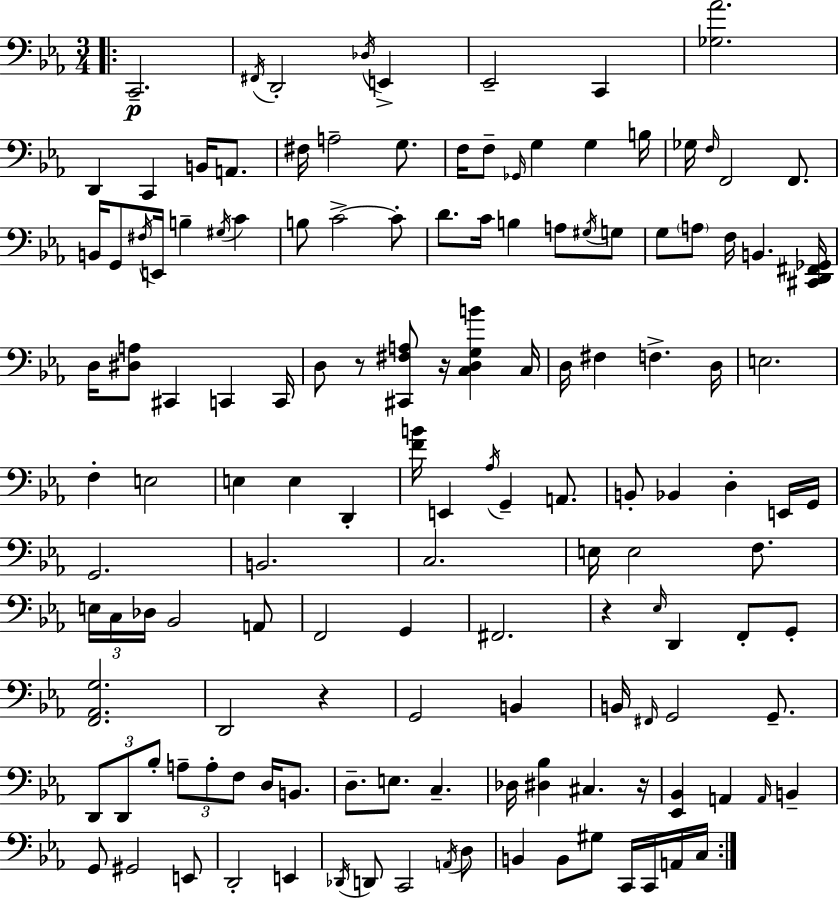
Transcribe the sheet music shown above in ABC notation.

X:1
T:
M:3/4
L:1/8
K:Cm clef=bass
|: !p!!tenuto!C,,6 | {/^F,,/2} .D,,4 {/_D,/2} !accent!=E,,2 | !tenuto!E,,4 C,,2 | [_G,A]6 |
D,,2 C,,2 =B,,/2 =A,,3/2 | ^F,/2 !tenuto!=A,4 G,3/2 | F,/2 !tenuto!F, {_G,,/2} =G,2 =G,2 =B,/2 | _G,/2 {F,/2} F,,4 F,,3/2 |
=B,,/2 G,, {/^F,/2} =E,,/2 !tenuto!=B,2 {/^G,/2} C2 | =B, !accent!C4- .C | D3/2 C/2 =B,2 =A, {/^G,/2} =G, | G, =A, F,/2 =B,,3 [^C,,D,,^F,,_G,,]/2 |
D,/2 [^D,=A,] ^C,,2 =C,,2 =C,,/2 | D, z [^C,,^F,=A,] z/2 [=C,D,G,=B]2 =C,/2 | D,/2 ^F,2 !accent!=F,3 D,/2 | =E,6 |
.F,2 =E,4 | =E,2 =E,2 .D,,2 | [F=B]/2 =E,,2 {/A,/2} !tenuto!G,,2 =A,,3/2 | .=B,, _B,,2 .D,2 =E,,/2 G,,/2 |
G,,6 | =B,,6 | C,6 | =E,/2 =E,4 F,3/2 |
(3=E,/2 C,/2 _D,/2 B,,4 =A,, | F,,4 G,,2 | ^F,,6 | z2 {E,/2} D,,2 .F,, .G,, |
[F,,A,,G,]6 | D,,4 z2 | G,,4 =B,,2 | =B,,/2 {^F,,/2} G,,4 !tenuto!G,,3/2 |
(3D,, D,, .B, (3!tenuto!=A, .=A, F, D,/2 =B,,3/2 | !tenuto!D,3/2 =E,3/2 !tenuto!C,3 | _D,/2 [^D,B,]2 ^C,3 z/2 | [E,,B,,]2 =A,,2 {=A,,/2} !tenuto!=B,,2 |
G,, ^G,,4 =E,, | .D,,4 =E,,2 | {/_D,,/2} =D,, C,,4 {/=A,,/2} =D, | =B,,2 =B,, ^G, C,,/2 C,,/2 =A,,/2 C,/2 :|